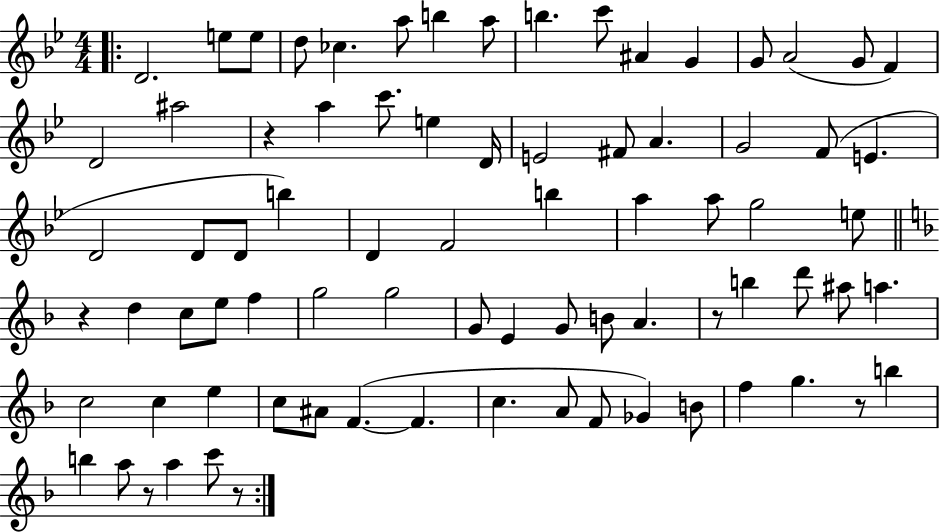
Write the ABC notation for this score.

X:1
T:
M:4/4
L:1/8
K:Bb
|: D6 =e =e | d _c3 a =b2 a | =b3 c' ^A2 G2 | G (A4 G F2) |
D4 ^a4 | z2 a2 c'3/2 =e2 D/2 | =E4 ^F A3 | G4 (F =E3 |
D4 D D =b2) | D2 F4 =b2 | a2 a g4 =e ||
K:Dm
z2 d2 c e f2 | g4 g4 | G E2 G =B A3 | z =b2 d' ^a =a3 |
c4 c2 e2 | c ^A (F3- F3 | c3 A F _G2) =B | f2 g3 z =b2 |
=b2 a z a2 c' z :|